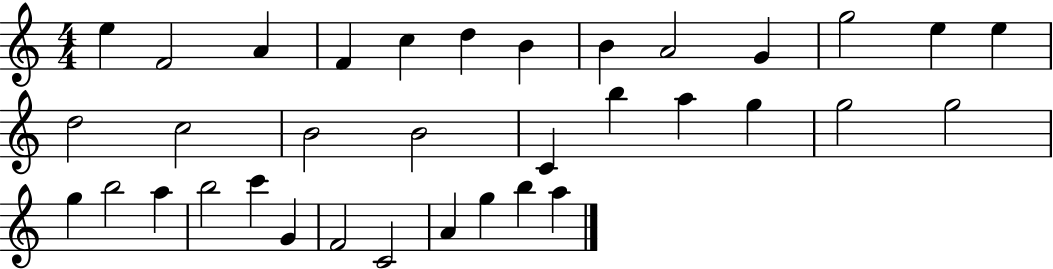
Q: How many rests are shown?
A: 0